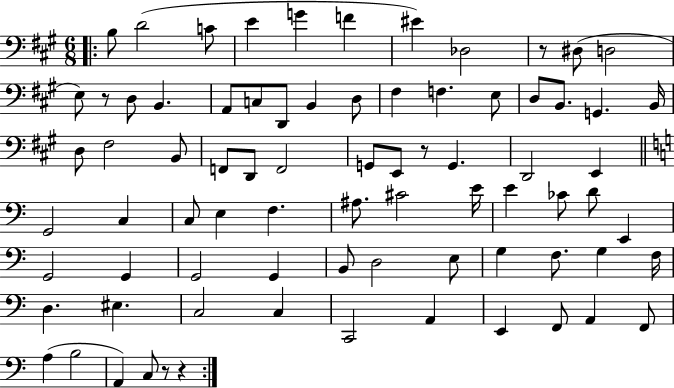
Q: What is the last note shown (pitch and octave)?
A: C3